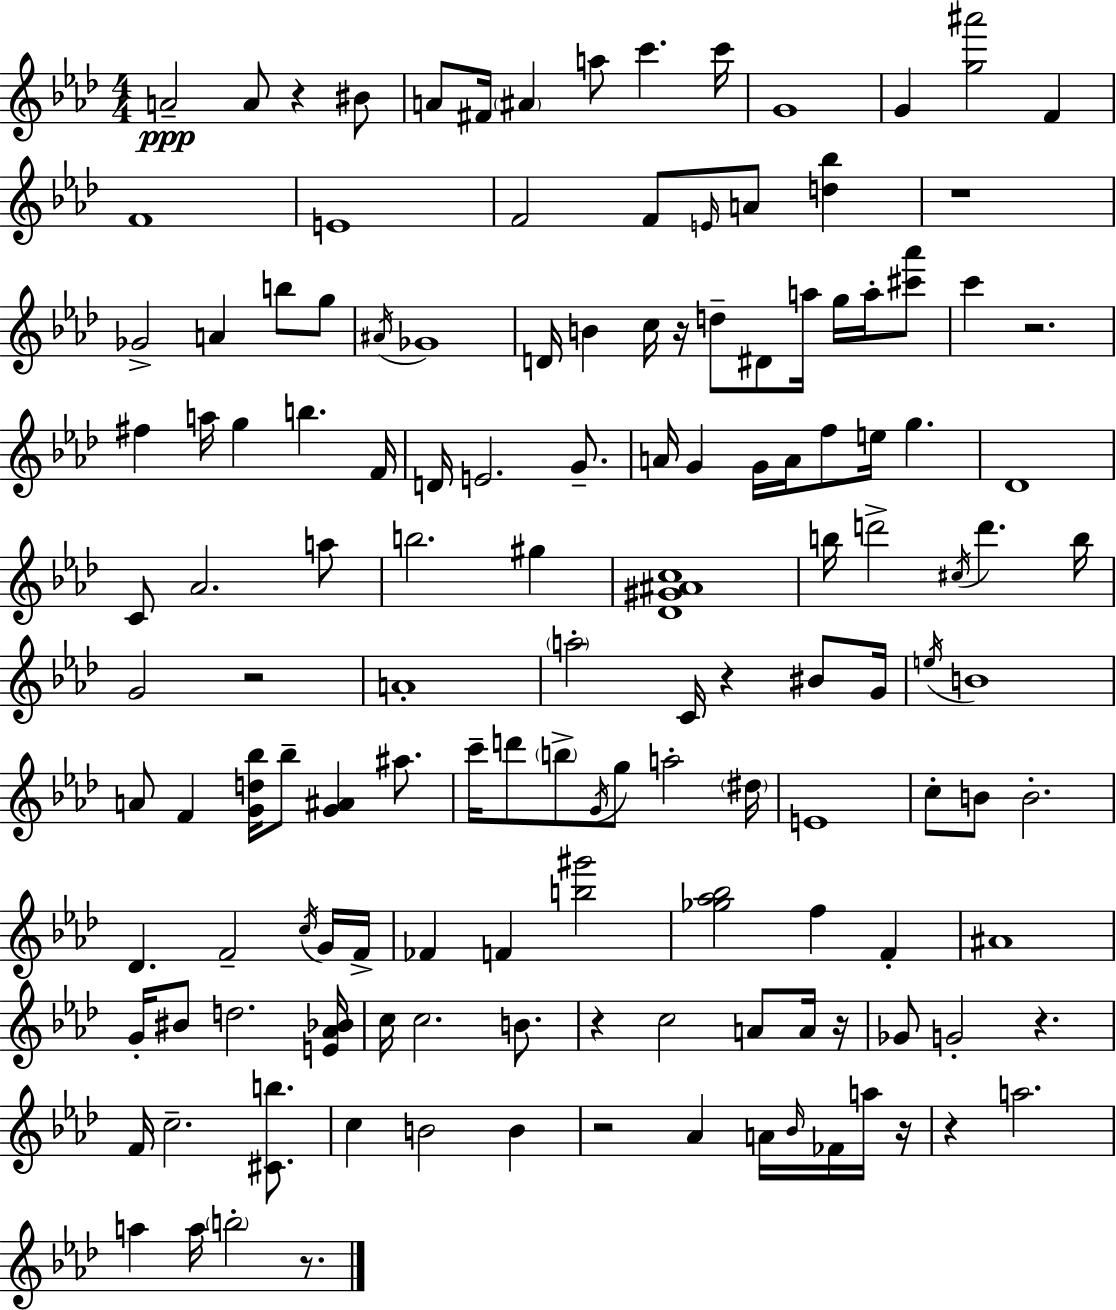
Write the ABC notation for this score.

X:1
T:
M:4/4
L:1/8
K:Fm
!ppp!!tenuto!=A4 =A z2 ^B | =A ^F/2 ^A2 =a c'3 c'/2 | G8 | G2 [g^a']4 F2 |
F8 | =E8 | F4 F {=E/2} =A [=db]2 | z8 |
!accent!_G4 =A2 =b =g | {/^A/2} _G8 | =D/2 =B2 c/2 z/2 !tenuto!=d ^D =a/2 g/2 .=a/2 [^c'_a'] | c'2 z6 |
^f2 =a/2 g2 =b3 =F/2 | =D/2 =E6 !tenuto!G3/2 | =A/2 G2 G/2 =A/2 f =e/2 g3 | D8 |
C A6 =a | =b6 ^g2 | [D^G^Ac]8 | =b/2 !accent!=d'4 {/^c/2} =d'3 =b/2 |
G4 z4 | .=A8 | .=a4 C/2 z2 ^B G/2 | {/=e/2} =B8 |
=A F2 [G=db]/2 !tenuto!b [G^A]2 ^a3/2 | !tenuto!c'/2 =d' !accent!=b {/G/2} g .=a4 ^d/2 | =E8 | .c =B .=B6 |
D3 !tenuto!F4 {/c/2} G/2 !accent!F/2 | _F2 =F2 [=b^g']4 | [_gab]4 f2 .F2 | ^A8 |
.G/2 ^B =d6 [=EA_B]/2 | c/2 c6 =B3/2 | z2 c4 =A =A/2 z/2 | _G .=G4 z3 |
F/2 !tenuto!c6 [^C=b]3/2 | c2 =B4 =B2 | z4 A2 =A/2 {B/2} _F/2 =a/2 z/2 | z2 =a6 |
=a2 =a/2 .=b4 z3/2 |]